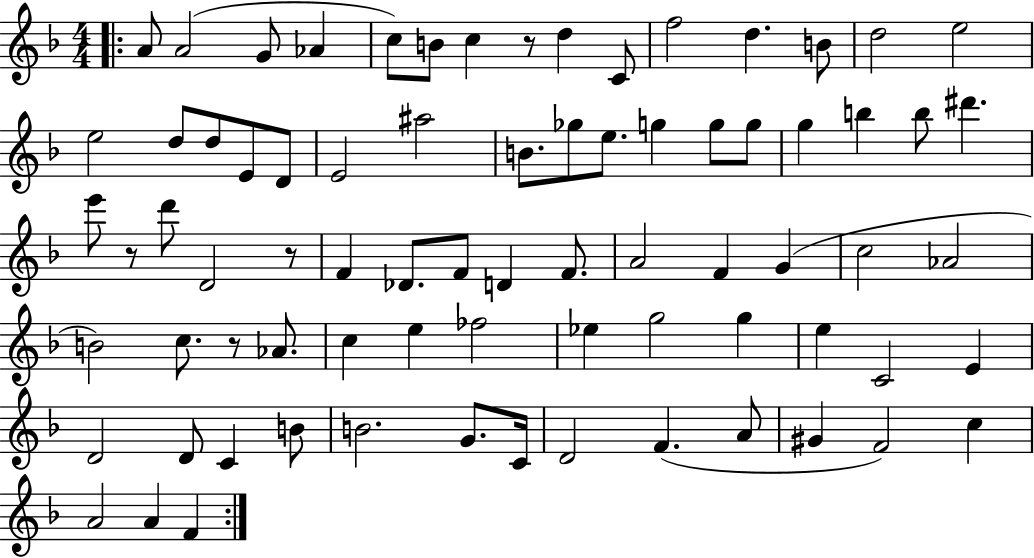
A4/e A4/h G4/e Ab4/q C5/e B4/e C5/q R/e D5/q C4/e F5/h D5/q. B4/e D5/h E5/h E5/h D5/e D5/e E4/e D4/e E4/h A#5/h B4/e. Gb5/e E5/e. G5/q G5/e G5/e G5/q B5/q B5/e D#6/q. E6/e R/e D6/e D4/h R/e F4/q Db4/e. F4/e D4/q F4/e. A4/h F4/q G4/q C5/h Ab4/h B4/h C5/e. R/e Ab4/e. C5/q E5/q Fb5/h Eb5/q G5/h G5/q E5/q C4/h E4/q D4/h D4/e C4/q B4/e B4/h. G4/e. C4/s D4/h F4/q. A4/e G#4/q F4/h C5/q A4/h A4/q F4/q